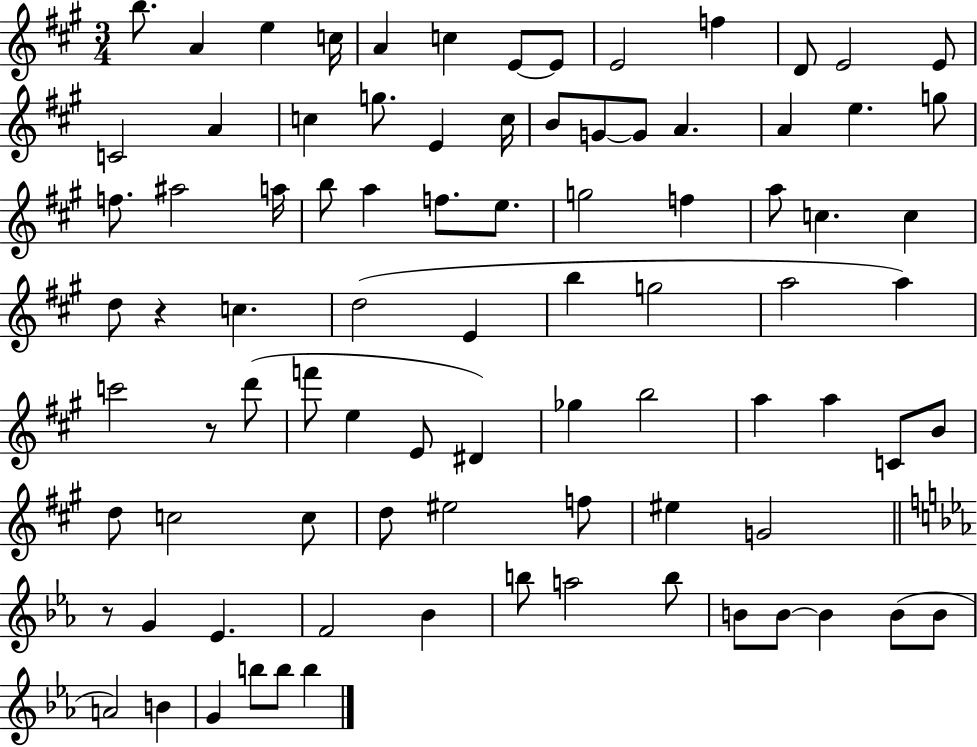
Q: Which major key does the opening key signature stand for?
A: A major